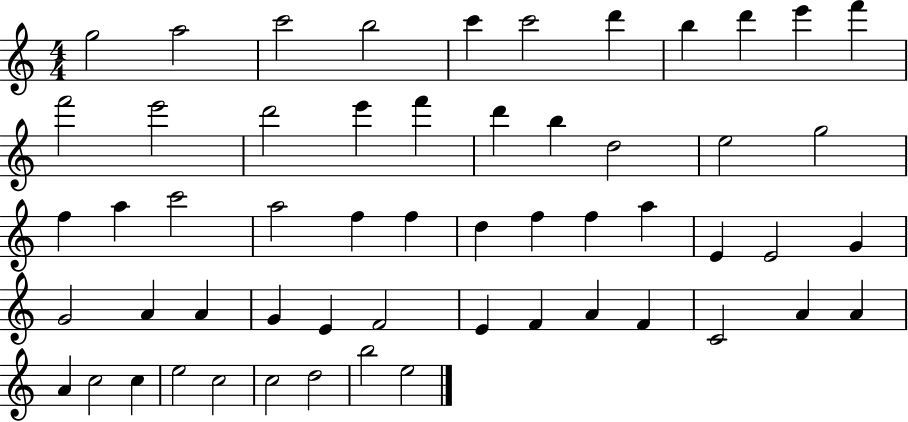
{
  \clef treble
  \numericTimeSignature
  \time 4/4
  \key c \major
  g''2 a''2 | c'''2 b''2 | c'''4 c'''2 d'''4 | b''4 d'''4 e'''4 f'''4 | \break f'''2 e'''2 | d'''2 e'''4 f'''4 | d'''4 b''4 d''2 | e''2 g''2 | \break f''4 a''4 c'''2 | a''2 f''4 f''4 | d''4 f''4 f''4 a''4 | e'4 e'2 g'4 | \break g'2 a'4 a'4 | g'4 e'4 f'2 | e'4 f'4 a'4 f'4 | c'2 a'4 a'4 | \break a'4 c''2 c''4 | e''2 c''2 | c''2 d''2 | b''2 e''2 | \break \bar "|."
}